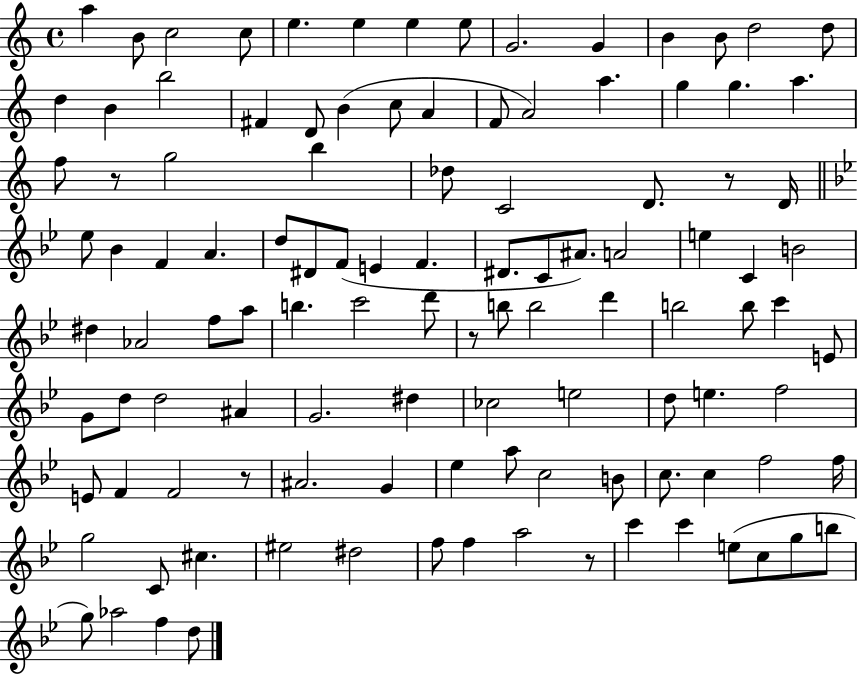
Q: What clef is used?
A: treble